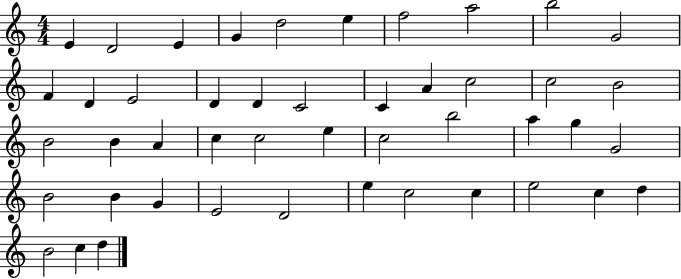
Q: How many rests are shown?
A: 0